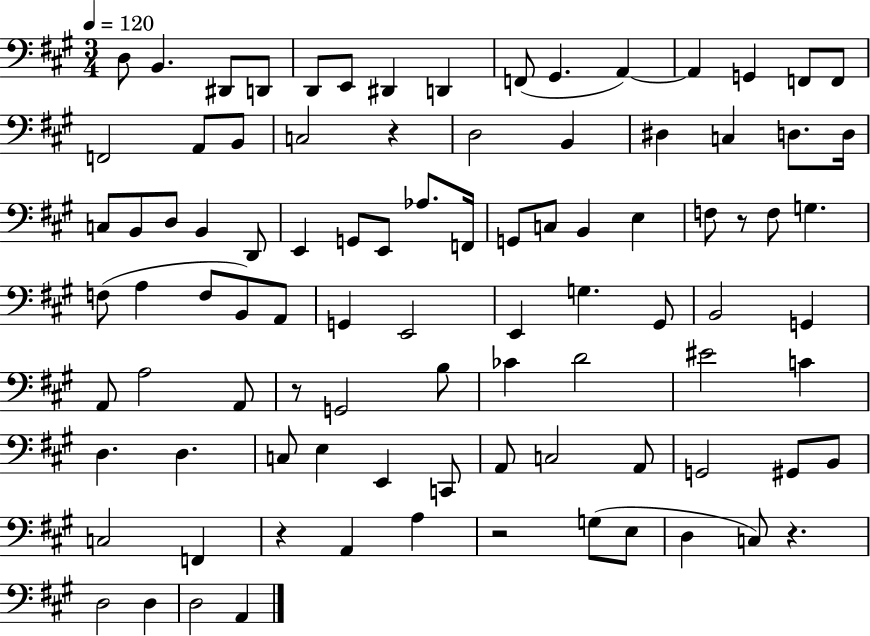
D3/e B2/q. D#2/e D2/e D2/e E2/e D#2/q D2/q F2/e G#2/q. A2/q A2/q G2/q F2/e F2/e F2/h A2/e B2/e C3/h R/q D3/h B2/q D#3/q C3/q D3/e. D3/s C3/e B2/e D3/e B2/q D2/e E2/q G2/e E2/e Ab3/e. F2/s G2/e C3/e B2/q E3/q F3/e R/e F3/e G3/q. F3/e A3/q F3/e B2/e A2/e G2/q E2/h E2/q G3/q. G#2/e B2/h G2/q A2/e A3/h A2/e R/e G2/h B3/e Cb4/q D4/h E#4/h C4/q D3/q. D3/q. C3/e E3/q E2/q C2/e A2/e C3/h A2/e G2/h G#2/e B2/e C3/h F2/q R/q A2/q A3/q R/h G3/e E3/e D3/q C3/e R/q. D3/h D3/q D3/h A2/q